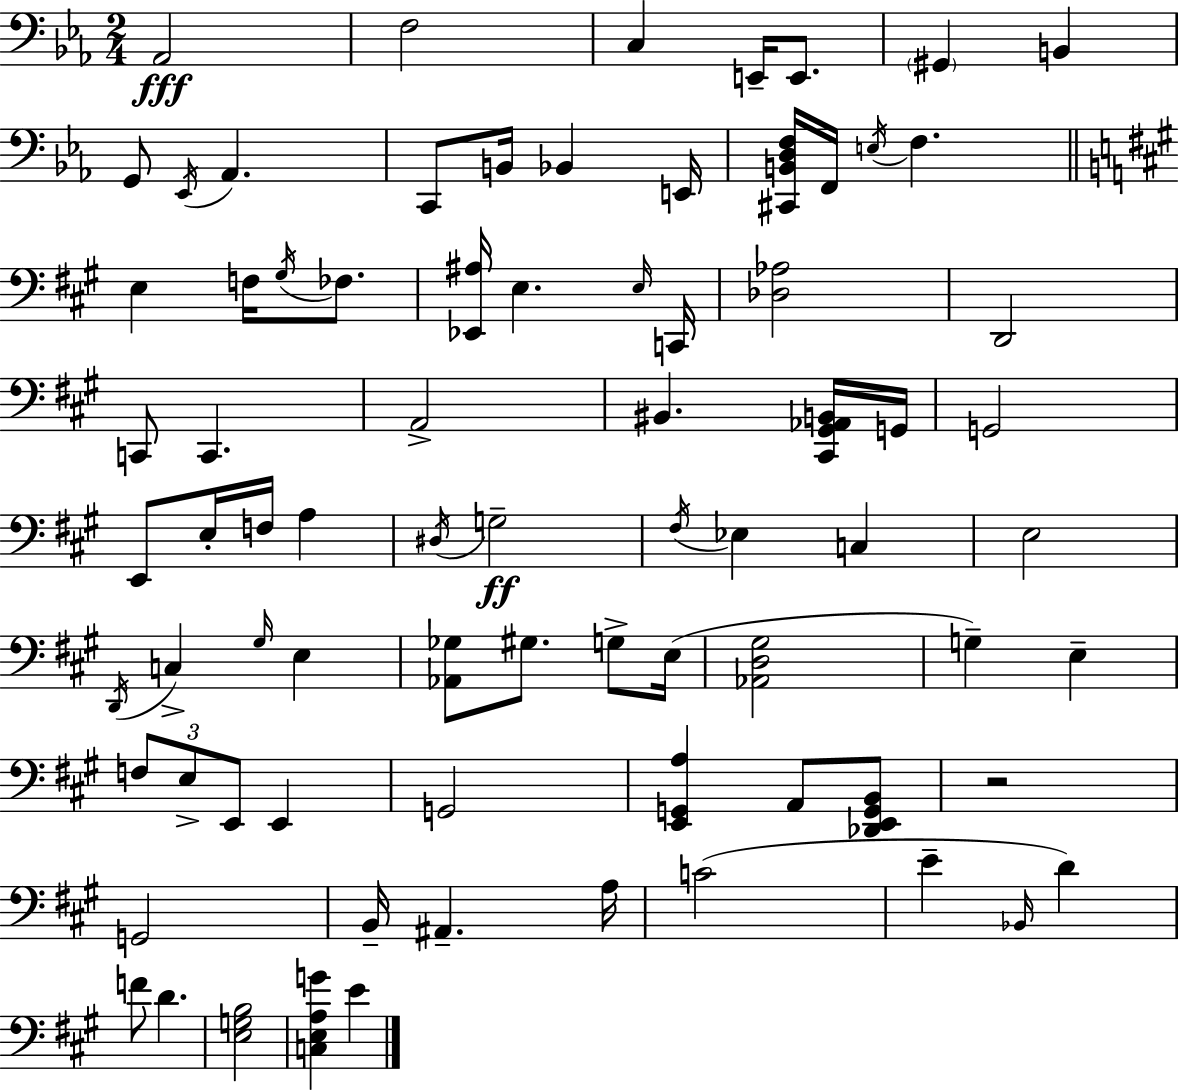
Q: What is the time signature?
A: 2/4